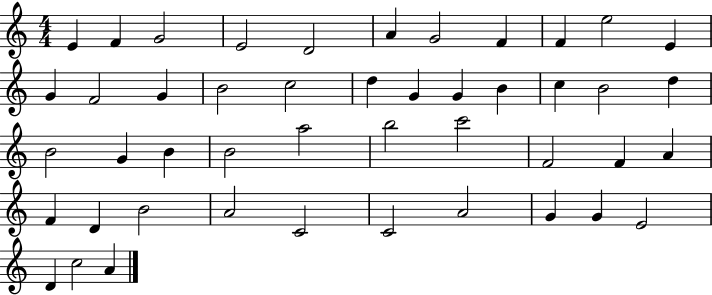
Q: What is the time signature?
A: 4/4